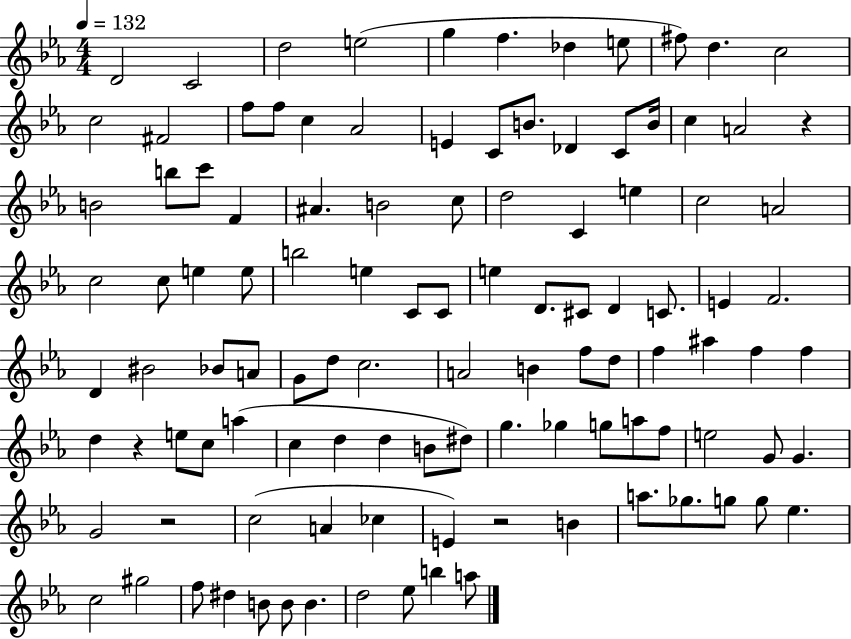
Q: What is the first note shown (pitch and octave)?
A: D4